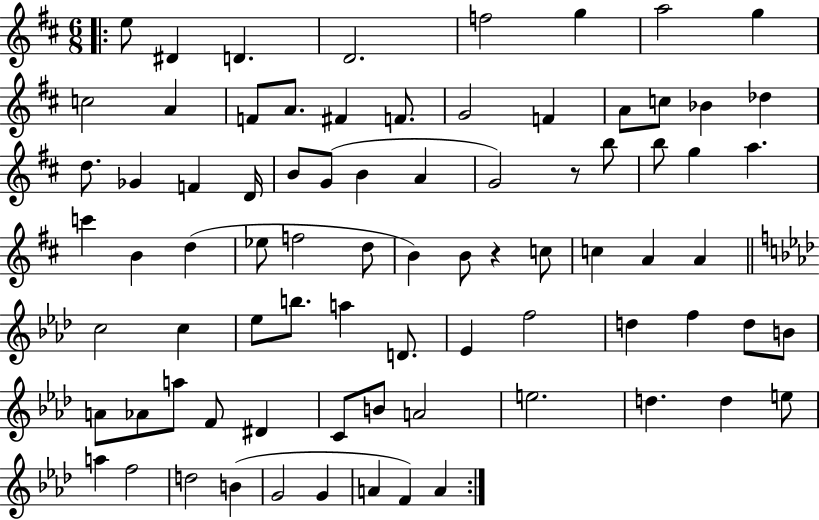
X:1
T:
M:6/8
L:1/8
K:D
|: e ^D2 =D3 | D6 | =f4 g2 | a4 g2 |
=c4 A2 | =F A3/2 ^F2 =F3/2 | G4 =F2 | A =c _B2 _d2 |
d3/2 _G2 =F2 D/2 | B (G B2 A2 | G4) z b | b g2 a3 |
=c'2 B2 (d2 | _e =f4 d | B2) B z2 =c | =c2 A2 A2 ||
K:Ab
c4 c2 | e =b3/2 =a2 =D3/2 | E2 f4 | =d2 f2 =d =B |
=A _A =a F ^D2 | C =B =A4 | =e6 | =d3 =d2 =e |
=a2 f4 | =d4 (=B2 | G4 G2 | =A2 F2) =A2 :|